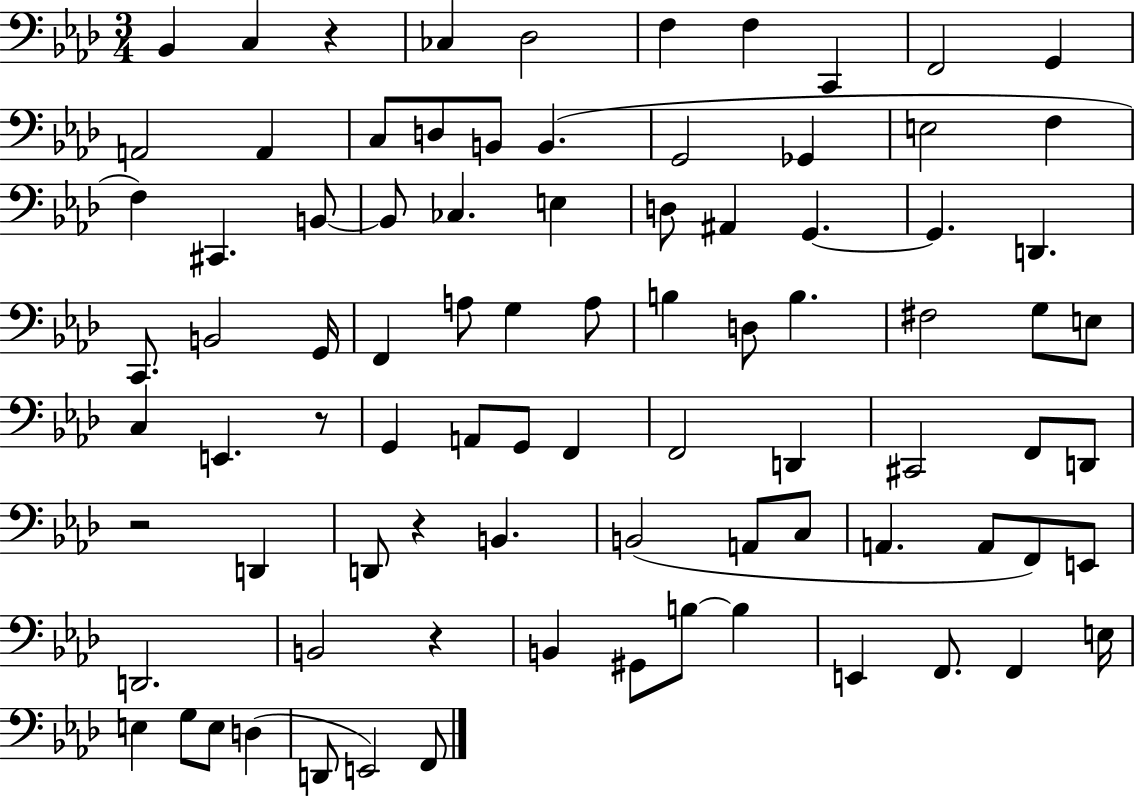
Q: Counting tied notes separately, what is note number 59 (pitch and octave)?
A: A2